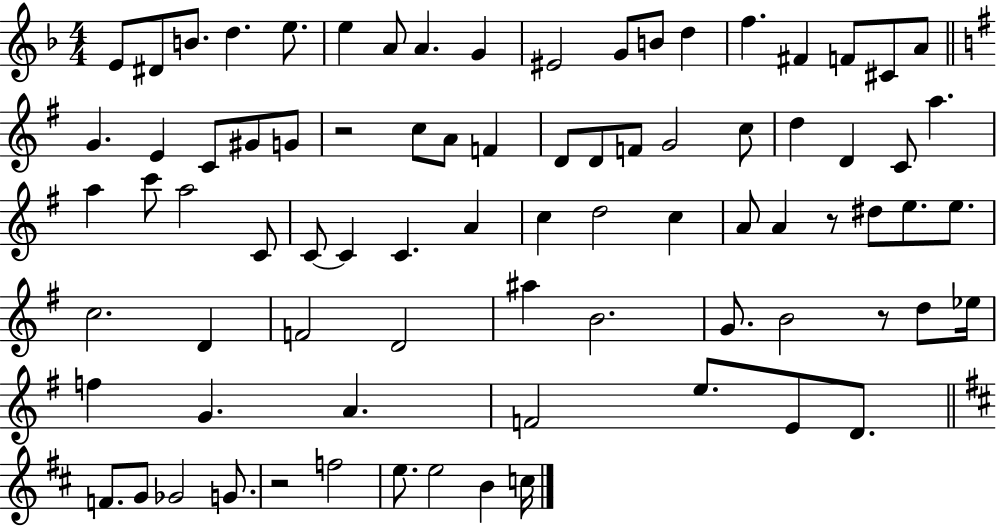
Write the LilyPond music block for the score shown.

{
  \clef treble
  \numericTimeSignature
  \time 4/4
  \key f \major
  e'8 dis'8 b'8. d''4. e''8. | e''4 a'8 a'4. g'4 | eis'2 g'8 b'8 d''4 | f''4. fis'4 f'8 cis'8 a'8 | \break \bar "||" \break \key e \minor g'4. e'4 c'8 gis'8 g'8 | r2 c''8 a'8 f'4 | d'8 d'8 f'8 g'2 c''8 | d''4 d'4 c'8 a''4. | \break a''4 c'''8 a''2 c'8 | c'8~ c'4 c'4. a'4 | c''4 d''2 c''4 | a'8 a'4 r8 dis''8 e''8. e''8. | \break c''2. d'4 | f'2 d'2 | ais''4 b'2. | g'8. b'2 r8 d''8 ees''16 | \break f''4 g'4. a'4. | f'2 e''8. e'8 d'8. | \bar "||" \break \key d \major f'8. g'8 ges'2 g'8. | r2 f''2 | e''8. e''2 b'4 c''16 | \bar "|."
}